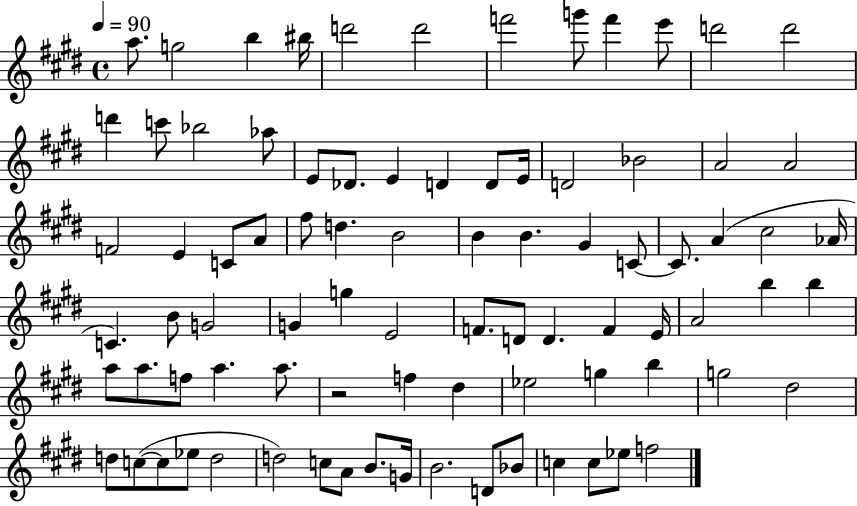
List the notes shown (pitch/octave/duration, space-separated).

A5/e. G5/h B5/q B#5/s D6/h D6/h F6/h G6/e F6/q E6/e D6/h D6/h D6/q C6/e Bb5/h Ab5/e E4/e Db4/e. E4/q D4/q D4/e E4/s D4/h Bb4/h A4/h A4/h F4/h E4/q C4/e A4/e F#5/e D5/q. B4/h B4/q B4/q. G#4/q C4/e C4/e. A4/q C#5/h Ab4/s C4/q. B4/e G4/h G4/q G5/q E4/h F4/e. D4/e D4/q. F4/q E4/s A4/h B5/q B5/q A5/e A5/e. F5/e A5/q. A5/e. R/h F5/q D#5/q Eb5/h G5/q B5/q G5/h D#5/h D5/e C5/e C5/e Eb5/e D5/h D5/h C5/e A4/e B4/e. G4/s B4/h. D4/e Bb4/e C5/q C5/e Eb5/e F5/h